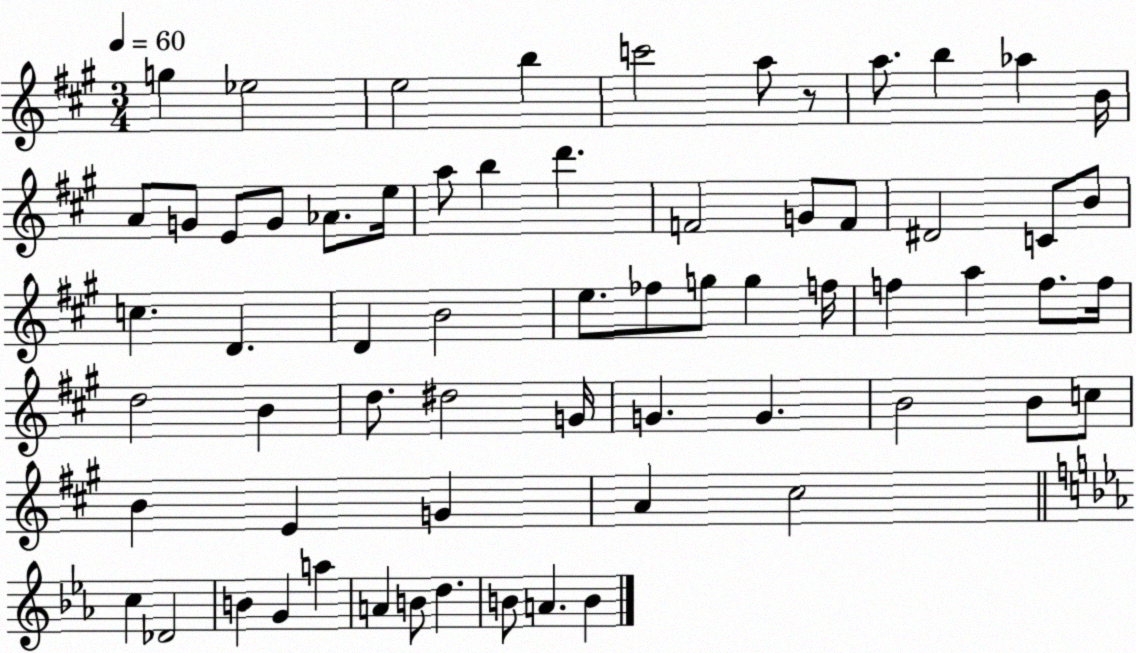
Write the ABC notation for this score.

X:1
T:
M:3/4
L:1/8
Q:1/4=60
K:A
=g2 _e4 | e4 b2 | =c'4 a z | a3/2 b2 _a2 B/2 |
A =G E =G _A3/2 e/2 | a b2 d'3 | =F4 =G =F | ^D4 =C B |
=c3 D3 | D2 B4 | e3/2 _f =g =g2 =f/2 | =f2 a2 =f3/2 =f/2 |
d4 B2 | d3/2 ^d4 =G/2 | =G3 =G3 | B4 B =c |
B2 E2 =G2 | A2 c4 ||
K:Eb
c2 _D4 | =B2 G2 =a2 | =A2 =B d3 | =B =A3 =B2 |]